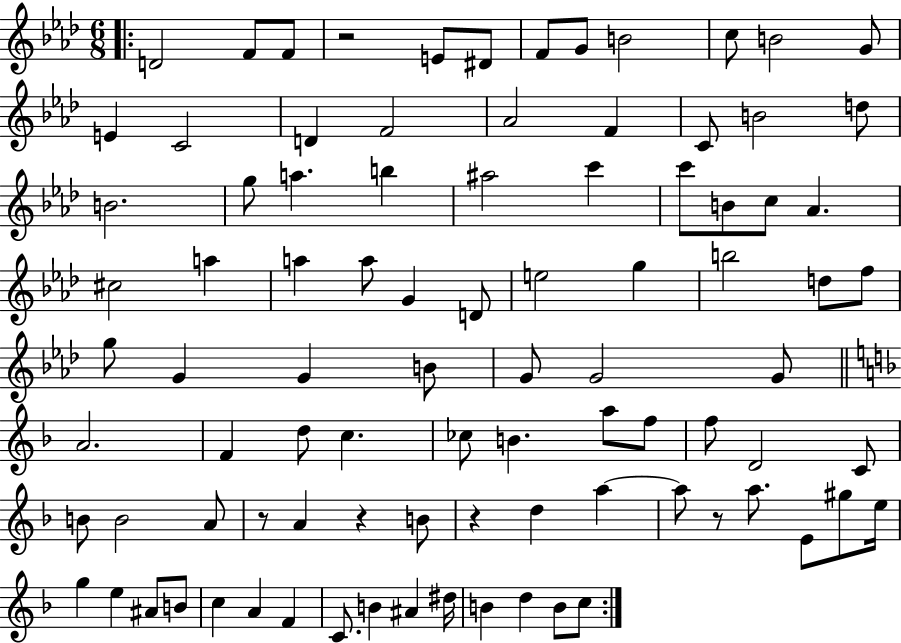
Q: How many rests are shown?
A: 5